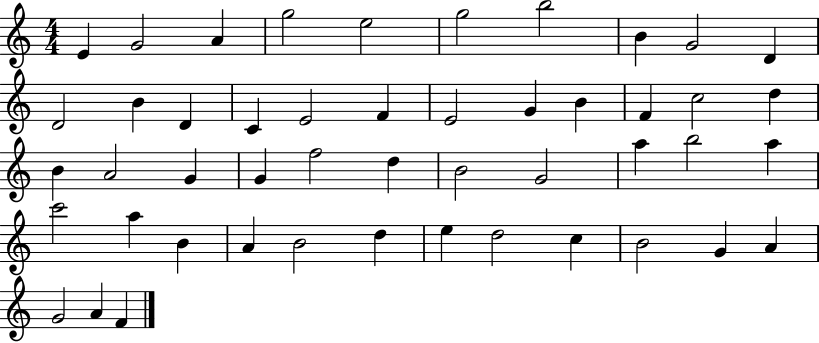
E4/q G4/h A4/q G5/h E5/h G5/h B5/h B4/q G4/h D4/q D4/h B4/q D4/q C4/q E4/h F4/q E4/h G4/q B4/q F4/q C5/h D5/q B4/q A4/h G4/q G4/q F5/h D5/q B4/h G4/h A5/q B5/h A5/q C6/h A5/q B4/q A4/q B4/h D5/q E5/q D5/h C5/q B4/h G4/q A4/q G4/h A4/q F4/q